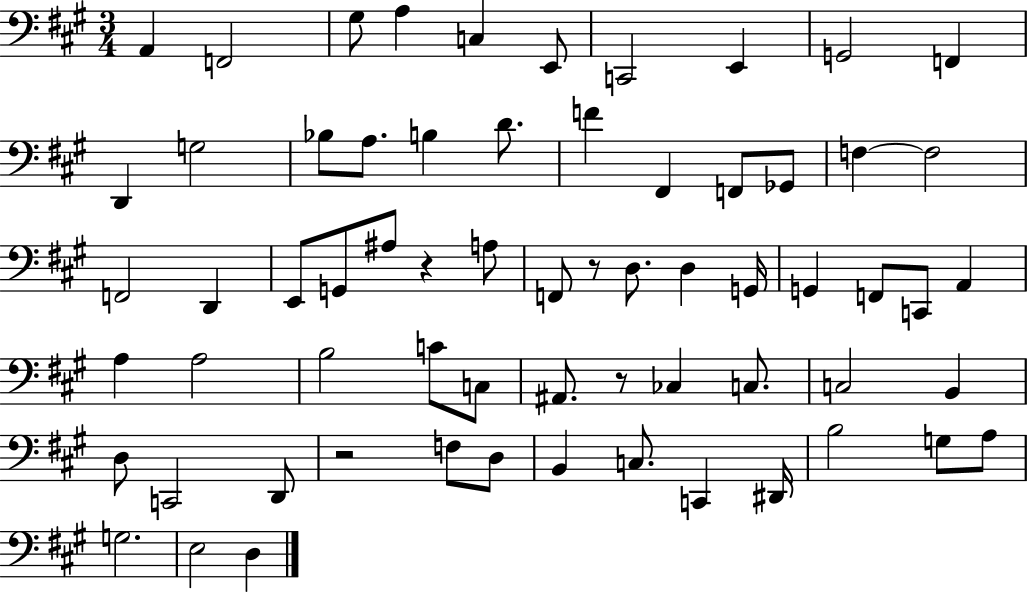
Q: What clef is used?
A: bass